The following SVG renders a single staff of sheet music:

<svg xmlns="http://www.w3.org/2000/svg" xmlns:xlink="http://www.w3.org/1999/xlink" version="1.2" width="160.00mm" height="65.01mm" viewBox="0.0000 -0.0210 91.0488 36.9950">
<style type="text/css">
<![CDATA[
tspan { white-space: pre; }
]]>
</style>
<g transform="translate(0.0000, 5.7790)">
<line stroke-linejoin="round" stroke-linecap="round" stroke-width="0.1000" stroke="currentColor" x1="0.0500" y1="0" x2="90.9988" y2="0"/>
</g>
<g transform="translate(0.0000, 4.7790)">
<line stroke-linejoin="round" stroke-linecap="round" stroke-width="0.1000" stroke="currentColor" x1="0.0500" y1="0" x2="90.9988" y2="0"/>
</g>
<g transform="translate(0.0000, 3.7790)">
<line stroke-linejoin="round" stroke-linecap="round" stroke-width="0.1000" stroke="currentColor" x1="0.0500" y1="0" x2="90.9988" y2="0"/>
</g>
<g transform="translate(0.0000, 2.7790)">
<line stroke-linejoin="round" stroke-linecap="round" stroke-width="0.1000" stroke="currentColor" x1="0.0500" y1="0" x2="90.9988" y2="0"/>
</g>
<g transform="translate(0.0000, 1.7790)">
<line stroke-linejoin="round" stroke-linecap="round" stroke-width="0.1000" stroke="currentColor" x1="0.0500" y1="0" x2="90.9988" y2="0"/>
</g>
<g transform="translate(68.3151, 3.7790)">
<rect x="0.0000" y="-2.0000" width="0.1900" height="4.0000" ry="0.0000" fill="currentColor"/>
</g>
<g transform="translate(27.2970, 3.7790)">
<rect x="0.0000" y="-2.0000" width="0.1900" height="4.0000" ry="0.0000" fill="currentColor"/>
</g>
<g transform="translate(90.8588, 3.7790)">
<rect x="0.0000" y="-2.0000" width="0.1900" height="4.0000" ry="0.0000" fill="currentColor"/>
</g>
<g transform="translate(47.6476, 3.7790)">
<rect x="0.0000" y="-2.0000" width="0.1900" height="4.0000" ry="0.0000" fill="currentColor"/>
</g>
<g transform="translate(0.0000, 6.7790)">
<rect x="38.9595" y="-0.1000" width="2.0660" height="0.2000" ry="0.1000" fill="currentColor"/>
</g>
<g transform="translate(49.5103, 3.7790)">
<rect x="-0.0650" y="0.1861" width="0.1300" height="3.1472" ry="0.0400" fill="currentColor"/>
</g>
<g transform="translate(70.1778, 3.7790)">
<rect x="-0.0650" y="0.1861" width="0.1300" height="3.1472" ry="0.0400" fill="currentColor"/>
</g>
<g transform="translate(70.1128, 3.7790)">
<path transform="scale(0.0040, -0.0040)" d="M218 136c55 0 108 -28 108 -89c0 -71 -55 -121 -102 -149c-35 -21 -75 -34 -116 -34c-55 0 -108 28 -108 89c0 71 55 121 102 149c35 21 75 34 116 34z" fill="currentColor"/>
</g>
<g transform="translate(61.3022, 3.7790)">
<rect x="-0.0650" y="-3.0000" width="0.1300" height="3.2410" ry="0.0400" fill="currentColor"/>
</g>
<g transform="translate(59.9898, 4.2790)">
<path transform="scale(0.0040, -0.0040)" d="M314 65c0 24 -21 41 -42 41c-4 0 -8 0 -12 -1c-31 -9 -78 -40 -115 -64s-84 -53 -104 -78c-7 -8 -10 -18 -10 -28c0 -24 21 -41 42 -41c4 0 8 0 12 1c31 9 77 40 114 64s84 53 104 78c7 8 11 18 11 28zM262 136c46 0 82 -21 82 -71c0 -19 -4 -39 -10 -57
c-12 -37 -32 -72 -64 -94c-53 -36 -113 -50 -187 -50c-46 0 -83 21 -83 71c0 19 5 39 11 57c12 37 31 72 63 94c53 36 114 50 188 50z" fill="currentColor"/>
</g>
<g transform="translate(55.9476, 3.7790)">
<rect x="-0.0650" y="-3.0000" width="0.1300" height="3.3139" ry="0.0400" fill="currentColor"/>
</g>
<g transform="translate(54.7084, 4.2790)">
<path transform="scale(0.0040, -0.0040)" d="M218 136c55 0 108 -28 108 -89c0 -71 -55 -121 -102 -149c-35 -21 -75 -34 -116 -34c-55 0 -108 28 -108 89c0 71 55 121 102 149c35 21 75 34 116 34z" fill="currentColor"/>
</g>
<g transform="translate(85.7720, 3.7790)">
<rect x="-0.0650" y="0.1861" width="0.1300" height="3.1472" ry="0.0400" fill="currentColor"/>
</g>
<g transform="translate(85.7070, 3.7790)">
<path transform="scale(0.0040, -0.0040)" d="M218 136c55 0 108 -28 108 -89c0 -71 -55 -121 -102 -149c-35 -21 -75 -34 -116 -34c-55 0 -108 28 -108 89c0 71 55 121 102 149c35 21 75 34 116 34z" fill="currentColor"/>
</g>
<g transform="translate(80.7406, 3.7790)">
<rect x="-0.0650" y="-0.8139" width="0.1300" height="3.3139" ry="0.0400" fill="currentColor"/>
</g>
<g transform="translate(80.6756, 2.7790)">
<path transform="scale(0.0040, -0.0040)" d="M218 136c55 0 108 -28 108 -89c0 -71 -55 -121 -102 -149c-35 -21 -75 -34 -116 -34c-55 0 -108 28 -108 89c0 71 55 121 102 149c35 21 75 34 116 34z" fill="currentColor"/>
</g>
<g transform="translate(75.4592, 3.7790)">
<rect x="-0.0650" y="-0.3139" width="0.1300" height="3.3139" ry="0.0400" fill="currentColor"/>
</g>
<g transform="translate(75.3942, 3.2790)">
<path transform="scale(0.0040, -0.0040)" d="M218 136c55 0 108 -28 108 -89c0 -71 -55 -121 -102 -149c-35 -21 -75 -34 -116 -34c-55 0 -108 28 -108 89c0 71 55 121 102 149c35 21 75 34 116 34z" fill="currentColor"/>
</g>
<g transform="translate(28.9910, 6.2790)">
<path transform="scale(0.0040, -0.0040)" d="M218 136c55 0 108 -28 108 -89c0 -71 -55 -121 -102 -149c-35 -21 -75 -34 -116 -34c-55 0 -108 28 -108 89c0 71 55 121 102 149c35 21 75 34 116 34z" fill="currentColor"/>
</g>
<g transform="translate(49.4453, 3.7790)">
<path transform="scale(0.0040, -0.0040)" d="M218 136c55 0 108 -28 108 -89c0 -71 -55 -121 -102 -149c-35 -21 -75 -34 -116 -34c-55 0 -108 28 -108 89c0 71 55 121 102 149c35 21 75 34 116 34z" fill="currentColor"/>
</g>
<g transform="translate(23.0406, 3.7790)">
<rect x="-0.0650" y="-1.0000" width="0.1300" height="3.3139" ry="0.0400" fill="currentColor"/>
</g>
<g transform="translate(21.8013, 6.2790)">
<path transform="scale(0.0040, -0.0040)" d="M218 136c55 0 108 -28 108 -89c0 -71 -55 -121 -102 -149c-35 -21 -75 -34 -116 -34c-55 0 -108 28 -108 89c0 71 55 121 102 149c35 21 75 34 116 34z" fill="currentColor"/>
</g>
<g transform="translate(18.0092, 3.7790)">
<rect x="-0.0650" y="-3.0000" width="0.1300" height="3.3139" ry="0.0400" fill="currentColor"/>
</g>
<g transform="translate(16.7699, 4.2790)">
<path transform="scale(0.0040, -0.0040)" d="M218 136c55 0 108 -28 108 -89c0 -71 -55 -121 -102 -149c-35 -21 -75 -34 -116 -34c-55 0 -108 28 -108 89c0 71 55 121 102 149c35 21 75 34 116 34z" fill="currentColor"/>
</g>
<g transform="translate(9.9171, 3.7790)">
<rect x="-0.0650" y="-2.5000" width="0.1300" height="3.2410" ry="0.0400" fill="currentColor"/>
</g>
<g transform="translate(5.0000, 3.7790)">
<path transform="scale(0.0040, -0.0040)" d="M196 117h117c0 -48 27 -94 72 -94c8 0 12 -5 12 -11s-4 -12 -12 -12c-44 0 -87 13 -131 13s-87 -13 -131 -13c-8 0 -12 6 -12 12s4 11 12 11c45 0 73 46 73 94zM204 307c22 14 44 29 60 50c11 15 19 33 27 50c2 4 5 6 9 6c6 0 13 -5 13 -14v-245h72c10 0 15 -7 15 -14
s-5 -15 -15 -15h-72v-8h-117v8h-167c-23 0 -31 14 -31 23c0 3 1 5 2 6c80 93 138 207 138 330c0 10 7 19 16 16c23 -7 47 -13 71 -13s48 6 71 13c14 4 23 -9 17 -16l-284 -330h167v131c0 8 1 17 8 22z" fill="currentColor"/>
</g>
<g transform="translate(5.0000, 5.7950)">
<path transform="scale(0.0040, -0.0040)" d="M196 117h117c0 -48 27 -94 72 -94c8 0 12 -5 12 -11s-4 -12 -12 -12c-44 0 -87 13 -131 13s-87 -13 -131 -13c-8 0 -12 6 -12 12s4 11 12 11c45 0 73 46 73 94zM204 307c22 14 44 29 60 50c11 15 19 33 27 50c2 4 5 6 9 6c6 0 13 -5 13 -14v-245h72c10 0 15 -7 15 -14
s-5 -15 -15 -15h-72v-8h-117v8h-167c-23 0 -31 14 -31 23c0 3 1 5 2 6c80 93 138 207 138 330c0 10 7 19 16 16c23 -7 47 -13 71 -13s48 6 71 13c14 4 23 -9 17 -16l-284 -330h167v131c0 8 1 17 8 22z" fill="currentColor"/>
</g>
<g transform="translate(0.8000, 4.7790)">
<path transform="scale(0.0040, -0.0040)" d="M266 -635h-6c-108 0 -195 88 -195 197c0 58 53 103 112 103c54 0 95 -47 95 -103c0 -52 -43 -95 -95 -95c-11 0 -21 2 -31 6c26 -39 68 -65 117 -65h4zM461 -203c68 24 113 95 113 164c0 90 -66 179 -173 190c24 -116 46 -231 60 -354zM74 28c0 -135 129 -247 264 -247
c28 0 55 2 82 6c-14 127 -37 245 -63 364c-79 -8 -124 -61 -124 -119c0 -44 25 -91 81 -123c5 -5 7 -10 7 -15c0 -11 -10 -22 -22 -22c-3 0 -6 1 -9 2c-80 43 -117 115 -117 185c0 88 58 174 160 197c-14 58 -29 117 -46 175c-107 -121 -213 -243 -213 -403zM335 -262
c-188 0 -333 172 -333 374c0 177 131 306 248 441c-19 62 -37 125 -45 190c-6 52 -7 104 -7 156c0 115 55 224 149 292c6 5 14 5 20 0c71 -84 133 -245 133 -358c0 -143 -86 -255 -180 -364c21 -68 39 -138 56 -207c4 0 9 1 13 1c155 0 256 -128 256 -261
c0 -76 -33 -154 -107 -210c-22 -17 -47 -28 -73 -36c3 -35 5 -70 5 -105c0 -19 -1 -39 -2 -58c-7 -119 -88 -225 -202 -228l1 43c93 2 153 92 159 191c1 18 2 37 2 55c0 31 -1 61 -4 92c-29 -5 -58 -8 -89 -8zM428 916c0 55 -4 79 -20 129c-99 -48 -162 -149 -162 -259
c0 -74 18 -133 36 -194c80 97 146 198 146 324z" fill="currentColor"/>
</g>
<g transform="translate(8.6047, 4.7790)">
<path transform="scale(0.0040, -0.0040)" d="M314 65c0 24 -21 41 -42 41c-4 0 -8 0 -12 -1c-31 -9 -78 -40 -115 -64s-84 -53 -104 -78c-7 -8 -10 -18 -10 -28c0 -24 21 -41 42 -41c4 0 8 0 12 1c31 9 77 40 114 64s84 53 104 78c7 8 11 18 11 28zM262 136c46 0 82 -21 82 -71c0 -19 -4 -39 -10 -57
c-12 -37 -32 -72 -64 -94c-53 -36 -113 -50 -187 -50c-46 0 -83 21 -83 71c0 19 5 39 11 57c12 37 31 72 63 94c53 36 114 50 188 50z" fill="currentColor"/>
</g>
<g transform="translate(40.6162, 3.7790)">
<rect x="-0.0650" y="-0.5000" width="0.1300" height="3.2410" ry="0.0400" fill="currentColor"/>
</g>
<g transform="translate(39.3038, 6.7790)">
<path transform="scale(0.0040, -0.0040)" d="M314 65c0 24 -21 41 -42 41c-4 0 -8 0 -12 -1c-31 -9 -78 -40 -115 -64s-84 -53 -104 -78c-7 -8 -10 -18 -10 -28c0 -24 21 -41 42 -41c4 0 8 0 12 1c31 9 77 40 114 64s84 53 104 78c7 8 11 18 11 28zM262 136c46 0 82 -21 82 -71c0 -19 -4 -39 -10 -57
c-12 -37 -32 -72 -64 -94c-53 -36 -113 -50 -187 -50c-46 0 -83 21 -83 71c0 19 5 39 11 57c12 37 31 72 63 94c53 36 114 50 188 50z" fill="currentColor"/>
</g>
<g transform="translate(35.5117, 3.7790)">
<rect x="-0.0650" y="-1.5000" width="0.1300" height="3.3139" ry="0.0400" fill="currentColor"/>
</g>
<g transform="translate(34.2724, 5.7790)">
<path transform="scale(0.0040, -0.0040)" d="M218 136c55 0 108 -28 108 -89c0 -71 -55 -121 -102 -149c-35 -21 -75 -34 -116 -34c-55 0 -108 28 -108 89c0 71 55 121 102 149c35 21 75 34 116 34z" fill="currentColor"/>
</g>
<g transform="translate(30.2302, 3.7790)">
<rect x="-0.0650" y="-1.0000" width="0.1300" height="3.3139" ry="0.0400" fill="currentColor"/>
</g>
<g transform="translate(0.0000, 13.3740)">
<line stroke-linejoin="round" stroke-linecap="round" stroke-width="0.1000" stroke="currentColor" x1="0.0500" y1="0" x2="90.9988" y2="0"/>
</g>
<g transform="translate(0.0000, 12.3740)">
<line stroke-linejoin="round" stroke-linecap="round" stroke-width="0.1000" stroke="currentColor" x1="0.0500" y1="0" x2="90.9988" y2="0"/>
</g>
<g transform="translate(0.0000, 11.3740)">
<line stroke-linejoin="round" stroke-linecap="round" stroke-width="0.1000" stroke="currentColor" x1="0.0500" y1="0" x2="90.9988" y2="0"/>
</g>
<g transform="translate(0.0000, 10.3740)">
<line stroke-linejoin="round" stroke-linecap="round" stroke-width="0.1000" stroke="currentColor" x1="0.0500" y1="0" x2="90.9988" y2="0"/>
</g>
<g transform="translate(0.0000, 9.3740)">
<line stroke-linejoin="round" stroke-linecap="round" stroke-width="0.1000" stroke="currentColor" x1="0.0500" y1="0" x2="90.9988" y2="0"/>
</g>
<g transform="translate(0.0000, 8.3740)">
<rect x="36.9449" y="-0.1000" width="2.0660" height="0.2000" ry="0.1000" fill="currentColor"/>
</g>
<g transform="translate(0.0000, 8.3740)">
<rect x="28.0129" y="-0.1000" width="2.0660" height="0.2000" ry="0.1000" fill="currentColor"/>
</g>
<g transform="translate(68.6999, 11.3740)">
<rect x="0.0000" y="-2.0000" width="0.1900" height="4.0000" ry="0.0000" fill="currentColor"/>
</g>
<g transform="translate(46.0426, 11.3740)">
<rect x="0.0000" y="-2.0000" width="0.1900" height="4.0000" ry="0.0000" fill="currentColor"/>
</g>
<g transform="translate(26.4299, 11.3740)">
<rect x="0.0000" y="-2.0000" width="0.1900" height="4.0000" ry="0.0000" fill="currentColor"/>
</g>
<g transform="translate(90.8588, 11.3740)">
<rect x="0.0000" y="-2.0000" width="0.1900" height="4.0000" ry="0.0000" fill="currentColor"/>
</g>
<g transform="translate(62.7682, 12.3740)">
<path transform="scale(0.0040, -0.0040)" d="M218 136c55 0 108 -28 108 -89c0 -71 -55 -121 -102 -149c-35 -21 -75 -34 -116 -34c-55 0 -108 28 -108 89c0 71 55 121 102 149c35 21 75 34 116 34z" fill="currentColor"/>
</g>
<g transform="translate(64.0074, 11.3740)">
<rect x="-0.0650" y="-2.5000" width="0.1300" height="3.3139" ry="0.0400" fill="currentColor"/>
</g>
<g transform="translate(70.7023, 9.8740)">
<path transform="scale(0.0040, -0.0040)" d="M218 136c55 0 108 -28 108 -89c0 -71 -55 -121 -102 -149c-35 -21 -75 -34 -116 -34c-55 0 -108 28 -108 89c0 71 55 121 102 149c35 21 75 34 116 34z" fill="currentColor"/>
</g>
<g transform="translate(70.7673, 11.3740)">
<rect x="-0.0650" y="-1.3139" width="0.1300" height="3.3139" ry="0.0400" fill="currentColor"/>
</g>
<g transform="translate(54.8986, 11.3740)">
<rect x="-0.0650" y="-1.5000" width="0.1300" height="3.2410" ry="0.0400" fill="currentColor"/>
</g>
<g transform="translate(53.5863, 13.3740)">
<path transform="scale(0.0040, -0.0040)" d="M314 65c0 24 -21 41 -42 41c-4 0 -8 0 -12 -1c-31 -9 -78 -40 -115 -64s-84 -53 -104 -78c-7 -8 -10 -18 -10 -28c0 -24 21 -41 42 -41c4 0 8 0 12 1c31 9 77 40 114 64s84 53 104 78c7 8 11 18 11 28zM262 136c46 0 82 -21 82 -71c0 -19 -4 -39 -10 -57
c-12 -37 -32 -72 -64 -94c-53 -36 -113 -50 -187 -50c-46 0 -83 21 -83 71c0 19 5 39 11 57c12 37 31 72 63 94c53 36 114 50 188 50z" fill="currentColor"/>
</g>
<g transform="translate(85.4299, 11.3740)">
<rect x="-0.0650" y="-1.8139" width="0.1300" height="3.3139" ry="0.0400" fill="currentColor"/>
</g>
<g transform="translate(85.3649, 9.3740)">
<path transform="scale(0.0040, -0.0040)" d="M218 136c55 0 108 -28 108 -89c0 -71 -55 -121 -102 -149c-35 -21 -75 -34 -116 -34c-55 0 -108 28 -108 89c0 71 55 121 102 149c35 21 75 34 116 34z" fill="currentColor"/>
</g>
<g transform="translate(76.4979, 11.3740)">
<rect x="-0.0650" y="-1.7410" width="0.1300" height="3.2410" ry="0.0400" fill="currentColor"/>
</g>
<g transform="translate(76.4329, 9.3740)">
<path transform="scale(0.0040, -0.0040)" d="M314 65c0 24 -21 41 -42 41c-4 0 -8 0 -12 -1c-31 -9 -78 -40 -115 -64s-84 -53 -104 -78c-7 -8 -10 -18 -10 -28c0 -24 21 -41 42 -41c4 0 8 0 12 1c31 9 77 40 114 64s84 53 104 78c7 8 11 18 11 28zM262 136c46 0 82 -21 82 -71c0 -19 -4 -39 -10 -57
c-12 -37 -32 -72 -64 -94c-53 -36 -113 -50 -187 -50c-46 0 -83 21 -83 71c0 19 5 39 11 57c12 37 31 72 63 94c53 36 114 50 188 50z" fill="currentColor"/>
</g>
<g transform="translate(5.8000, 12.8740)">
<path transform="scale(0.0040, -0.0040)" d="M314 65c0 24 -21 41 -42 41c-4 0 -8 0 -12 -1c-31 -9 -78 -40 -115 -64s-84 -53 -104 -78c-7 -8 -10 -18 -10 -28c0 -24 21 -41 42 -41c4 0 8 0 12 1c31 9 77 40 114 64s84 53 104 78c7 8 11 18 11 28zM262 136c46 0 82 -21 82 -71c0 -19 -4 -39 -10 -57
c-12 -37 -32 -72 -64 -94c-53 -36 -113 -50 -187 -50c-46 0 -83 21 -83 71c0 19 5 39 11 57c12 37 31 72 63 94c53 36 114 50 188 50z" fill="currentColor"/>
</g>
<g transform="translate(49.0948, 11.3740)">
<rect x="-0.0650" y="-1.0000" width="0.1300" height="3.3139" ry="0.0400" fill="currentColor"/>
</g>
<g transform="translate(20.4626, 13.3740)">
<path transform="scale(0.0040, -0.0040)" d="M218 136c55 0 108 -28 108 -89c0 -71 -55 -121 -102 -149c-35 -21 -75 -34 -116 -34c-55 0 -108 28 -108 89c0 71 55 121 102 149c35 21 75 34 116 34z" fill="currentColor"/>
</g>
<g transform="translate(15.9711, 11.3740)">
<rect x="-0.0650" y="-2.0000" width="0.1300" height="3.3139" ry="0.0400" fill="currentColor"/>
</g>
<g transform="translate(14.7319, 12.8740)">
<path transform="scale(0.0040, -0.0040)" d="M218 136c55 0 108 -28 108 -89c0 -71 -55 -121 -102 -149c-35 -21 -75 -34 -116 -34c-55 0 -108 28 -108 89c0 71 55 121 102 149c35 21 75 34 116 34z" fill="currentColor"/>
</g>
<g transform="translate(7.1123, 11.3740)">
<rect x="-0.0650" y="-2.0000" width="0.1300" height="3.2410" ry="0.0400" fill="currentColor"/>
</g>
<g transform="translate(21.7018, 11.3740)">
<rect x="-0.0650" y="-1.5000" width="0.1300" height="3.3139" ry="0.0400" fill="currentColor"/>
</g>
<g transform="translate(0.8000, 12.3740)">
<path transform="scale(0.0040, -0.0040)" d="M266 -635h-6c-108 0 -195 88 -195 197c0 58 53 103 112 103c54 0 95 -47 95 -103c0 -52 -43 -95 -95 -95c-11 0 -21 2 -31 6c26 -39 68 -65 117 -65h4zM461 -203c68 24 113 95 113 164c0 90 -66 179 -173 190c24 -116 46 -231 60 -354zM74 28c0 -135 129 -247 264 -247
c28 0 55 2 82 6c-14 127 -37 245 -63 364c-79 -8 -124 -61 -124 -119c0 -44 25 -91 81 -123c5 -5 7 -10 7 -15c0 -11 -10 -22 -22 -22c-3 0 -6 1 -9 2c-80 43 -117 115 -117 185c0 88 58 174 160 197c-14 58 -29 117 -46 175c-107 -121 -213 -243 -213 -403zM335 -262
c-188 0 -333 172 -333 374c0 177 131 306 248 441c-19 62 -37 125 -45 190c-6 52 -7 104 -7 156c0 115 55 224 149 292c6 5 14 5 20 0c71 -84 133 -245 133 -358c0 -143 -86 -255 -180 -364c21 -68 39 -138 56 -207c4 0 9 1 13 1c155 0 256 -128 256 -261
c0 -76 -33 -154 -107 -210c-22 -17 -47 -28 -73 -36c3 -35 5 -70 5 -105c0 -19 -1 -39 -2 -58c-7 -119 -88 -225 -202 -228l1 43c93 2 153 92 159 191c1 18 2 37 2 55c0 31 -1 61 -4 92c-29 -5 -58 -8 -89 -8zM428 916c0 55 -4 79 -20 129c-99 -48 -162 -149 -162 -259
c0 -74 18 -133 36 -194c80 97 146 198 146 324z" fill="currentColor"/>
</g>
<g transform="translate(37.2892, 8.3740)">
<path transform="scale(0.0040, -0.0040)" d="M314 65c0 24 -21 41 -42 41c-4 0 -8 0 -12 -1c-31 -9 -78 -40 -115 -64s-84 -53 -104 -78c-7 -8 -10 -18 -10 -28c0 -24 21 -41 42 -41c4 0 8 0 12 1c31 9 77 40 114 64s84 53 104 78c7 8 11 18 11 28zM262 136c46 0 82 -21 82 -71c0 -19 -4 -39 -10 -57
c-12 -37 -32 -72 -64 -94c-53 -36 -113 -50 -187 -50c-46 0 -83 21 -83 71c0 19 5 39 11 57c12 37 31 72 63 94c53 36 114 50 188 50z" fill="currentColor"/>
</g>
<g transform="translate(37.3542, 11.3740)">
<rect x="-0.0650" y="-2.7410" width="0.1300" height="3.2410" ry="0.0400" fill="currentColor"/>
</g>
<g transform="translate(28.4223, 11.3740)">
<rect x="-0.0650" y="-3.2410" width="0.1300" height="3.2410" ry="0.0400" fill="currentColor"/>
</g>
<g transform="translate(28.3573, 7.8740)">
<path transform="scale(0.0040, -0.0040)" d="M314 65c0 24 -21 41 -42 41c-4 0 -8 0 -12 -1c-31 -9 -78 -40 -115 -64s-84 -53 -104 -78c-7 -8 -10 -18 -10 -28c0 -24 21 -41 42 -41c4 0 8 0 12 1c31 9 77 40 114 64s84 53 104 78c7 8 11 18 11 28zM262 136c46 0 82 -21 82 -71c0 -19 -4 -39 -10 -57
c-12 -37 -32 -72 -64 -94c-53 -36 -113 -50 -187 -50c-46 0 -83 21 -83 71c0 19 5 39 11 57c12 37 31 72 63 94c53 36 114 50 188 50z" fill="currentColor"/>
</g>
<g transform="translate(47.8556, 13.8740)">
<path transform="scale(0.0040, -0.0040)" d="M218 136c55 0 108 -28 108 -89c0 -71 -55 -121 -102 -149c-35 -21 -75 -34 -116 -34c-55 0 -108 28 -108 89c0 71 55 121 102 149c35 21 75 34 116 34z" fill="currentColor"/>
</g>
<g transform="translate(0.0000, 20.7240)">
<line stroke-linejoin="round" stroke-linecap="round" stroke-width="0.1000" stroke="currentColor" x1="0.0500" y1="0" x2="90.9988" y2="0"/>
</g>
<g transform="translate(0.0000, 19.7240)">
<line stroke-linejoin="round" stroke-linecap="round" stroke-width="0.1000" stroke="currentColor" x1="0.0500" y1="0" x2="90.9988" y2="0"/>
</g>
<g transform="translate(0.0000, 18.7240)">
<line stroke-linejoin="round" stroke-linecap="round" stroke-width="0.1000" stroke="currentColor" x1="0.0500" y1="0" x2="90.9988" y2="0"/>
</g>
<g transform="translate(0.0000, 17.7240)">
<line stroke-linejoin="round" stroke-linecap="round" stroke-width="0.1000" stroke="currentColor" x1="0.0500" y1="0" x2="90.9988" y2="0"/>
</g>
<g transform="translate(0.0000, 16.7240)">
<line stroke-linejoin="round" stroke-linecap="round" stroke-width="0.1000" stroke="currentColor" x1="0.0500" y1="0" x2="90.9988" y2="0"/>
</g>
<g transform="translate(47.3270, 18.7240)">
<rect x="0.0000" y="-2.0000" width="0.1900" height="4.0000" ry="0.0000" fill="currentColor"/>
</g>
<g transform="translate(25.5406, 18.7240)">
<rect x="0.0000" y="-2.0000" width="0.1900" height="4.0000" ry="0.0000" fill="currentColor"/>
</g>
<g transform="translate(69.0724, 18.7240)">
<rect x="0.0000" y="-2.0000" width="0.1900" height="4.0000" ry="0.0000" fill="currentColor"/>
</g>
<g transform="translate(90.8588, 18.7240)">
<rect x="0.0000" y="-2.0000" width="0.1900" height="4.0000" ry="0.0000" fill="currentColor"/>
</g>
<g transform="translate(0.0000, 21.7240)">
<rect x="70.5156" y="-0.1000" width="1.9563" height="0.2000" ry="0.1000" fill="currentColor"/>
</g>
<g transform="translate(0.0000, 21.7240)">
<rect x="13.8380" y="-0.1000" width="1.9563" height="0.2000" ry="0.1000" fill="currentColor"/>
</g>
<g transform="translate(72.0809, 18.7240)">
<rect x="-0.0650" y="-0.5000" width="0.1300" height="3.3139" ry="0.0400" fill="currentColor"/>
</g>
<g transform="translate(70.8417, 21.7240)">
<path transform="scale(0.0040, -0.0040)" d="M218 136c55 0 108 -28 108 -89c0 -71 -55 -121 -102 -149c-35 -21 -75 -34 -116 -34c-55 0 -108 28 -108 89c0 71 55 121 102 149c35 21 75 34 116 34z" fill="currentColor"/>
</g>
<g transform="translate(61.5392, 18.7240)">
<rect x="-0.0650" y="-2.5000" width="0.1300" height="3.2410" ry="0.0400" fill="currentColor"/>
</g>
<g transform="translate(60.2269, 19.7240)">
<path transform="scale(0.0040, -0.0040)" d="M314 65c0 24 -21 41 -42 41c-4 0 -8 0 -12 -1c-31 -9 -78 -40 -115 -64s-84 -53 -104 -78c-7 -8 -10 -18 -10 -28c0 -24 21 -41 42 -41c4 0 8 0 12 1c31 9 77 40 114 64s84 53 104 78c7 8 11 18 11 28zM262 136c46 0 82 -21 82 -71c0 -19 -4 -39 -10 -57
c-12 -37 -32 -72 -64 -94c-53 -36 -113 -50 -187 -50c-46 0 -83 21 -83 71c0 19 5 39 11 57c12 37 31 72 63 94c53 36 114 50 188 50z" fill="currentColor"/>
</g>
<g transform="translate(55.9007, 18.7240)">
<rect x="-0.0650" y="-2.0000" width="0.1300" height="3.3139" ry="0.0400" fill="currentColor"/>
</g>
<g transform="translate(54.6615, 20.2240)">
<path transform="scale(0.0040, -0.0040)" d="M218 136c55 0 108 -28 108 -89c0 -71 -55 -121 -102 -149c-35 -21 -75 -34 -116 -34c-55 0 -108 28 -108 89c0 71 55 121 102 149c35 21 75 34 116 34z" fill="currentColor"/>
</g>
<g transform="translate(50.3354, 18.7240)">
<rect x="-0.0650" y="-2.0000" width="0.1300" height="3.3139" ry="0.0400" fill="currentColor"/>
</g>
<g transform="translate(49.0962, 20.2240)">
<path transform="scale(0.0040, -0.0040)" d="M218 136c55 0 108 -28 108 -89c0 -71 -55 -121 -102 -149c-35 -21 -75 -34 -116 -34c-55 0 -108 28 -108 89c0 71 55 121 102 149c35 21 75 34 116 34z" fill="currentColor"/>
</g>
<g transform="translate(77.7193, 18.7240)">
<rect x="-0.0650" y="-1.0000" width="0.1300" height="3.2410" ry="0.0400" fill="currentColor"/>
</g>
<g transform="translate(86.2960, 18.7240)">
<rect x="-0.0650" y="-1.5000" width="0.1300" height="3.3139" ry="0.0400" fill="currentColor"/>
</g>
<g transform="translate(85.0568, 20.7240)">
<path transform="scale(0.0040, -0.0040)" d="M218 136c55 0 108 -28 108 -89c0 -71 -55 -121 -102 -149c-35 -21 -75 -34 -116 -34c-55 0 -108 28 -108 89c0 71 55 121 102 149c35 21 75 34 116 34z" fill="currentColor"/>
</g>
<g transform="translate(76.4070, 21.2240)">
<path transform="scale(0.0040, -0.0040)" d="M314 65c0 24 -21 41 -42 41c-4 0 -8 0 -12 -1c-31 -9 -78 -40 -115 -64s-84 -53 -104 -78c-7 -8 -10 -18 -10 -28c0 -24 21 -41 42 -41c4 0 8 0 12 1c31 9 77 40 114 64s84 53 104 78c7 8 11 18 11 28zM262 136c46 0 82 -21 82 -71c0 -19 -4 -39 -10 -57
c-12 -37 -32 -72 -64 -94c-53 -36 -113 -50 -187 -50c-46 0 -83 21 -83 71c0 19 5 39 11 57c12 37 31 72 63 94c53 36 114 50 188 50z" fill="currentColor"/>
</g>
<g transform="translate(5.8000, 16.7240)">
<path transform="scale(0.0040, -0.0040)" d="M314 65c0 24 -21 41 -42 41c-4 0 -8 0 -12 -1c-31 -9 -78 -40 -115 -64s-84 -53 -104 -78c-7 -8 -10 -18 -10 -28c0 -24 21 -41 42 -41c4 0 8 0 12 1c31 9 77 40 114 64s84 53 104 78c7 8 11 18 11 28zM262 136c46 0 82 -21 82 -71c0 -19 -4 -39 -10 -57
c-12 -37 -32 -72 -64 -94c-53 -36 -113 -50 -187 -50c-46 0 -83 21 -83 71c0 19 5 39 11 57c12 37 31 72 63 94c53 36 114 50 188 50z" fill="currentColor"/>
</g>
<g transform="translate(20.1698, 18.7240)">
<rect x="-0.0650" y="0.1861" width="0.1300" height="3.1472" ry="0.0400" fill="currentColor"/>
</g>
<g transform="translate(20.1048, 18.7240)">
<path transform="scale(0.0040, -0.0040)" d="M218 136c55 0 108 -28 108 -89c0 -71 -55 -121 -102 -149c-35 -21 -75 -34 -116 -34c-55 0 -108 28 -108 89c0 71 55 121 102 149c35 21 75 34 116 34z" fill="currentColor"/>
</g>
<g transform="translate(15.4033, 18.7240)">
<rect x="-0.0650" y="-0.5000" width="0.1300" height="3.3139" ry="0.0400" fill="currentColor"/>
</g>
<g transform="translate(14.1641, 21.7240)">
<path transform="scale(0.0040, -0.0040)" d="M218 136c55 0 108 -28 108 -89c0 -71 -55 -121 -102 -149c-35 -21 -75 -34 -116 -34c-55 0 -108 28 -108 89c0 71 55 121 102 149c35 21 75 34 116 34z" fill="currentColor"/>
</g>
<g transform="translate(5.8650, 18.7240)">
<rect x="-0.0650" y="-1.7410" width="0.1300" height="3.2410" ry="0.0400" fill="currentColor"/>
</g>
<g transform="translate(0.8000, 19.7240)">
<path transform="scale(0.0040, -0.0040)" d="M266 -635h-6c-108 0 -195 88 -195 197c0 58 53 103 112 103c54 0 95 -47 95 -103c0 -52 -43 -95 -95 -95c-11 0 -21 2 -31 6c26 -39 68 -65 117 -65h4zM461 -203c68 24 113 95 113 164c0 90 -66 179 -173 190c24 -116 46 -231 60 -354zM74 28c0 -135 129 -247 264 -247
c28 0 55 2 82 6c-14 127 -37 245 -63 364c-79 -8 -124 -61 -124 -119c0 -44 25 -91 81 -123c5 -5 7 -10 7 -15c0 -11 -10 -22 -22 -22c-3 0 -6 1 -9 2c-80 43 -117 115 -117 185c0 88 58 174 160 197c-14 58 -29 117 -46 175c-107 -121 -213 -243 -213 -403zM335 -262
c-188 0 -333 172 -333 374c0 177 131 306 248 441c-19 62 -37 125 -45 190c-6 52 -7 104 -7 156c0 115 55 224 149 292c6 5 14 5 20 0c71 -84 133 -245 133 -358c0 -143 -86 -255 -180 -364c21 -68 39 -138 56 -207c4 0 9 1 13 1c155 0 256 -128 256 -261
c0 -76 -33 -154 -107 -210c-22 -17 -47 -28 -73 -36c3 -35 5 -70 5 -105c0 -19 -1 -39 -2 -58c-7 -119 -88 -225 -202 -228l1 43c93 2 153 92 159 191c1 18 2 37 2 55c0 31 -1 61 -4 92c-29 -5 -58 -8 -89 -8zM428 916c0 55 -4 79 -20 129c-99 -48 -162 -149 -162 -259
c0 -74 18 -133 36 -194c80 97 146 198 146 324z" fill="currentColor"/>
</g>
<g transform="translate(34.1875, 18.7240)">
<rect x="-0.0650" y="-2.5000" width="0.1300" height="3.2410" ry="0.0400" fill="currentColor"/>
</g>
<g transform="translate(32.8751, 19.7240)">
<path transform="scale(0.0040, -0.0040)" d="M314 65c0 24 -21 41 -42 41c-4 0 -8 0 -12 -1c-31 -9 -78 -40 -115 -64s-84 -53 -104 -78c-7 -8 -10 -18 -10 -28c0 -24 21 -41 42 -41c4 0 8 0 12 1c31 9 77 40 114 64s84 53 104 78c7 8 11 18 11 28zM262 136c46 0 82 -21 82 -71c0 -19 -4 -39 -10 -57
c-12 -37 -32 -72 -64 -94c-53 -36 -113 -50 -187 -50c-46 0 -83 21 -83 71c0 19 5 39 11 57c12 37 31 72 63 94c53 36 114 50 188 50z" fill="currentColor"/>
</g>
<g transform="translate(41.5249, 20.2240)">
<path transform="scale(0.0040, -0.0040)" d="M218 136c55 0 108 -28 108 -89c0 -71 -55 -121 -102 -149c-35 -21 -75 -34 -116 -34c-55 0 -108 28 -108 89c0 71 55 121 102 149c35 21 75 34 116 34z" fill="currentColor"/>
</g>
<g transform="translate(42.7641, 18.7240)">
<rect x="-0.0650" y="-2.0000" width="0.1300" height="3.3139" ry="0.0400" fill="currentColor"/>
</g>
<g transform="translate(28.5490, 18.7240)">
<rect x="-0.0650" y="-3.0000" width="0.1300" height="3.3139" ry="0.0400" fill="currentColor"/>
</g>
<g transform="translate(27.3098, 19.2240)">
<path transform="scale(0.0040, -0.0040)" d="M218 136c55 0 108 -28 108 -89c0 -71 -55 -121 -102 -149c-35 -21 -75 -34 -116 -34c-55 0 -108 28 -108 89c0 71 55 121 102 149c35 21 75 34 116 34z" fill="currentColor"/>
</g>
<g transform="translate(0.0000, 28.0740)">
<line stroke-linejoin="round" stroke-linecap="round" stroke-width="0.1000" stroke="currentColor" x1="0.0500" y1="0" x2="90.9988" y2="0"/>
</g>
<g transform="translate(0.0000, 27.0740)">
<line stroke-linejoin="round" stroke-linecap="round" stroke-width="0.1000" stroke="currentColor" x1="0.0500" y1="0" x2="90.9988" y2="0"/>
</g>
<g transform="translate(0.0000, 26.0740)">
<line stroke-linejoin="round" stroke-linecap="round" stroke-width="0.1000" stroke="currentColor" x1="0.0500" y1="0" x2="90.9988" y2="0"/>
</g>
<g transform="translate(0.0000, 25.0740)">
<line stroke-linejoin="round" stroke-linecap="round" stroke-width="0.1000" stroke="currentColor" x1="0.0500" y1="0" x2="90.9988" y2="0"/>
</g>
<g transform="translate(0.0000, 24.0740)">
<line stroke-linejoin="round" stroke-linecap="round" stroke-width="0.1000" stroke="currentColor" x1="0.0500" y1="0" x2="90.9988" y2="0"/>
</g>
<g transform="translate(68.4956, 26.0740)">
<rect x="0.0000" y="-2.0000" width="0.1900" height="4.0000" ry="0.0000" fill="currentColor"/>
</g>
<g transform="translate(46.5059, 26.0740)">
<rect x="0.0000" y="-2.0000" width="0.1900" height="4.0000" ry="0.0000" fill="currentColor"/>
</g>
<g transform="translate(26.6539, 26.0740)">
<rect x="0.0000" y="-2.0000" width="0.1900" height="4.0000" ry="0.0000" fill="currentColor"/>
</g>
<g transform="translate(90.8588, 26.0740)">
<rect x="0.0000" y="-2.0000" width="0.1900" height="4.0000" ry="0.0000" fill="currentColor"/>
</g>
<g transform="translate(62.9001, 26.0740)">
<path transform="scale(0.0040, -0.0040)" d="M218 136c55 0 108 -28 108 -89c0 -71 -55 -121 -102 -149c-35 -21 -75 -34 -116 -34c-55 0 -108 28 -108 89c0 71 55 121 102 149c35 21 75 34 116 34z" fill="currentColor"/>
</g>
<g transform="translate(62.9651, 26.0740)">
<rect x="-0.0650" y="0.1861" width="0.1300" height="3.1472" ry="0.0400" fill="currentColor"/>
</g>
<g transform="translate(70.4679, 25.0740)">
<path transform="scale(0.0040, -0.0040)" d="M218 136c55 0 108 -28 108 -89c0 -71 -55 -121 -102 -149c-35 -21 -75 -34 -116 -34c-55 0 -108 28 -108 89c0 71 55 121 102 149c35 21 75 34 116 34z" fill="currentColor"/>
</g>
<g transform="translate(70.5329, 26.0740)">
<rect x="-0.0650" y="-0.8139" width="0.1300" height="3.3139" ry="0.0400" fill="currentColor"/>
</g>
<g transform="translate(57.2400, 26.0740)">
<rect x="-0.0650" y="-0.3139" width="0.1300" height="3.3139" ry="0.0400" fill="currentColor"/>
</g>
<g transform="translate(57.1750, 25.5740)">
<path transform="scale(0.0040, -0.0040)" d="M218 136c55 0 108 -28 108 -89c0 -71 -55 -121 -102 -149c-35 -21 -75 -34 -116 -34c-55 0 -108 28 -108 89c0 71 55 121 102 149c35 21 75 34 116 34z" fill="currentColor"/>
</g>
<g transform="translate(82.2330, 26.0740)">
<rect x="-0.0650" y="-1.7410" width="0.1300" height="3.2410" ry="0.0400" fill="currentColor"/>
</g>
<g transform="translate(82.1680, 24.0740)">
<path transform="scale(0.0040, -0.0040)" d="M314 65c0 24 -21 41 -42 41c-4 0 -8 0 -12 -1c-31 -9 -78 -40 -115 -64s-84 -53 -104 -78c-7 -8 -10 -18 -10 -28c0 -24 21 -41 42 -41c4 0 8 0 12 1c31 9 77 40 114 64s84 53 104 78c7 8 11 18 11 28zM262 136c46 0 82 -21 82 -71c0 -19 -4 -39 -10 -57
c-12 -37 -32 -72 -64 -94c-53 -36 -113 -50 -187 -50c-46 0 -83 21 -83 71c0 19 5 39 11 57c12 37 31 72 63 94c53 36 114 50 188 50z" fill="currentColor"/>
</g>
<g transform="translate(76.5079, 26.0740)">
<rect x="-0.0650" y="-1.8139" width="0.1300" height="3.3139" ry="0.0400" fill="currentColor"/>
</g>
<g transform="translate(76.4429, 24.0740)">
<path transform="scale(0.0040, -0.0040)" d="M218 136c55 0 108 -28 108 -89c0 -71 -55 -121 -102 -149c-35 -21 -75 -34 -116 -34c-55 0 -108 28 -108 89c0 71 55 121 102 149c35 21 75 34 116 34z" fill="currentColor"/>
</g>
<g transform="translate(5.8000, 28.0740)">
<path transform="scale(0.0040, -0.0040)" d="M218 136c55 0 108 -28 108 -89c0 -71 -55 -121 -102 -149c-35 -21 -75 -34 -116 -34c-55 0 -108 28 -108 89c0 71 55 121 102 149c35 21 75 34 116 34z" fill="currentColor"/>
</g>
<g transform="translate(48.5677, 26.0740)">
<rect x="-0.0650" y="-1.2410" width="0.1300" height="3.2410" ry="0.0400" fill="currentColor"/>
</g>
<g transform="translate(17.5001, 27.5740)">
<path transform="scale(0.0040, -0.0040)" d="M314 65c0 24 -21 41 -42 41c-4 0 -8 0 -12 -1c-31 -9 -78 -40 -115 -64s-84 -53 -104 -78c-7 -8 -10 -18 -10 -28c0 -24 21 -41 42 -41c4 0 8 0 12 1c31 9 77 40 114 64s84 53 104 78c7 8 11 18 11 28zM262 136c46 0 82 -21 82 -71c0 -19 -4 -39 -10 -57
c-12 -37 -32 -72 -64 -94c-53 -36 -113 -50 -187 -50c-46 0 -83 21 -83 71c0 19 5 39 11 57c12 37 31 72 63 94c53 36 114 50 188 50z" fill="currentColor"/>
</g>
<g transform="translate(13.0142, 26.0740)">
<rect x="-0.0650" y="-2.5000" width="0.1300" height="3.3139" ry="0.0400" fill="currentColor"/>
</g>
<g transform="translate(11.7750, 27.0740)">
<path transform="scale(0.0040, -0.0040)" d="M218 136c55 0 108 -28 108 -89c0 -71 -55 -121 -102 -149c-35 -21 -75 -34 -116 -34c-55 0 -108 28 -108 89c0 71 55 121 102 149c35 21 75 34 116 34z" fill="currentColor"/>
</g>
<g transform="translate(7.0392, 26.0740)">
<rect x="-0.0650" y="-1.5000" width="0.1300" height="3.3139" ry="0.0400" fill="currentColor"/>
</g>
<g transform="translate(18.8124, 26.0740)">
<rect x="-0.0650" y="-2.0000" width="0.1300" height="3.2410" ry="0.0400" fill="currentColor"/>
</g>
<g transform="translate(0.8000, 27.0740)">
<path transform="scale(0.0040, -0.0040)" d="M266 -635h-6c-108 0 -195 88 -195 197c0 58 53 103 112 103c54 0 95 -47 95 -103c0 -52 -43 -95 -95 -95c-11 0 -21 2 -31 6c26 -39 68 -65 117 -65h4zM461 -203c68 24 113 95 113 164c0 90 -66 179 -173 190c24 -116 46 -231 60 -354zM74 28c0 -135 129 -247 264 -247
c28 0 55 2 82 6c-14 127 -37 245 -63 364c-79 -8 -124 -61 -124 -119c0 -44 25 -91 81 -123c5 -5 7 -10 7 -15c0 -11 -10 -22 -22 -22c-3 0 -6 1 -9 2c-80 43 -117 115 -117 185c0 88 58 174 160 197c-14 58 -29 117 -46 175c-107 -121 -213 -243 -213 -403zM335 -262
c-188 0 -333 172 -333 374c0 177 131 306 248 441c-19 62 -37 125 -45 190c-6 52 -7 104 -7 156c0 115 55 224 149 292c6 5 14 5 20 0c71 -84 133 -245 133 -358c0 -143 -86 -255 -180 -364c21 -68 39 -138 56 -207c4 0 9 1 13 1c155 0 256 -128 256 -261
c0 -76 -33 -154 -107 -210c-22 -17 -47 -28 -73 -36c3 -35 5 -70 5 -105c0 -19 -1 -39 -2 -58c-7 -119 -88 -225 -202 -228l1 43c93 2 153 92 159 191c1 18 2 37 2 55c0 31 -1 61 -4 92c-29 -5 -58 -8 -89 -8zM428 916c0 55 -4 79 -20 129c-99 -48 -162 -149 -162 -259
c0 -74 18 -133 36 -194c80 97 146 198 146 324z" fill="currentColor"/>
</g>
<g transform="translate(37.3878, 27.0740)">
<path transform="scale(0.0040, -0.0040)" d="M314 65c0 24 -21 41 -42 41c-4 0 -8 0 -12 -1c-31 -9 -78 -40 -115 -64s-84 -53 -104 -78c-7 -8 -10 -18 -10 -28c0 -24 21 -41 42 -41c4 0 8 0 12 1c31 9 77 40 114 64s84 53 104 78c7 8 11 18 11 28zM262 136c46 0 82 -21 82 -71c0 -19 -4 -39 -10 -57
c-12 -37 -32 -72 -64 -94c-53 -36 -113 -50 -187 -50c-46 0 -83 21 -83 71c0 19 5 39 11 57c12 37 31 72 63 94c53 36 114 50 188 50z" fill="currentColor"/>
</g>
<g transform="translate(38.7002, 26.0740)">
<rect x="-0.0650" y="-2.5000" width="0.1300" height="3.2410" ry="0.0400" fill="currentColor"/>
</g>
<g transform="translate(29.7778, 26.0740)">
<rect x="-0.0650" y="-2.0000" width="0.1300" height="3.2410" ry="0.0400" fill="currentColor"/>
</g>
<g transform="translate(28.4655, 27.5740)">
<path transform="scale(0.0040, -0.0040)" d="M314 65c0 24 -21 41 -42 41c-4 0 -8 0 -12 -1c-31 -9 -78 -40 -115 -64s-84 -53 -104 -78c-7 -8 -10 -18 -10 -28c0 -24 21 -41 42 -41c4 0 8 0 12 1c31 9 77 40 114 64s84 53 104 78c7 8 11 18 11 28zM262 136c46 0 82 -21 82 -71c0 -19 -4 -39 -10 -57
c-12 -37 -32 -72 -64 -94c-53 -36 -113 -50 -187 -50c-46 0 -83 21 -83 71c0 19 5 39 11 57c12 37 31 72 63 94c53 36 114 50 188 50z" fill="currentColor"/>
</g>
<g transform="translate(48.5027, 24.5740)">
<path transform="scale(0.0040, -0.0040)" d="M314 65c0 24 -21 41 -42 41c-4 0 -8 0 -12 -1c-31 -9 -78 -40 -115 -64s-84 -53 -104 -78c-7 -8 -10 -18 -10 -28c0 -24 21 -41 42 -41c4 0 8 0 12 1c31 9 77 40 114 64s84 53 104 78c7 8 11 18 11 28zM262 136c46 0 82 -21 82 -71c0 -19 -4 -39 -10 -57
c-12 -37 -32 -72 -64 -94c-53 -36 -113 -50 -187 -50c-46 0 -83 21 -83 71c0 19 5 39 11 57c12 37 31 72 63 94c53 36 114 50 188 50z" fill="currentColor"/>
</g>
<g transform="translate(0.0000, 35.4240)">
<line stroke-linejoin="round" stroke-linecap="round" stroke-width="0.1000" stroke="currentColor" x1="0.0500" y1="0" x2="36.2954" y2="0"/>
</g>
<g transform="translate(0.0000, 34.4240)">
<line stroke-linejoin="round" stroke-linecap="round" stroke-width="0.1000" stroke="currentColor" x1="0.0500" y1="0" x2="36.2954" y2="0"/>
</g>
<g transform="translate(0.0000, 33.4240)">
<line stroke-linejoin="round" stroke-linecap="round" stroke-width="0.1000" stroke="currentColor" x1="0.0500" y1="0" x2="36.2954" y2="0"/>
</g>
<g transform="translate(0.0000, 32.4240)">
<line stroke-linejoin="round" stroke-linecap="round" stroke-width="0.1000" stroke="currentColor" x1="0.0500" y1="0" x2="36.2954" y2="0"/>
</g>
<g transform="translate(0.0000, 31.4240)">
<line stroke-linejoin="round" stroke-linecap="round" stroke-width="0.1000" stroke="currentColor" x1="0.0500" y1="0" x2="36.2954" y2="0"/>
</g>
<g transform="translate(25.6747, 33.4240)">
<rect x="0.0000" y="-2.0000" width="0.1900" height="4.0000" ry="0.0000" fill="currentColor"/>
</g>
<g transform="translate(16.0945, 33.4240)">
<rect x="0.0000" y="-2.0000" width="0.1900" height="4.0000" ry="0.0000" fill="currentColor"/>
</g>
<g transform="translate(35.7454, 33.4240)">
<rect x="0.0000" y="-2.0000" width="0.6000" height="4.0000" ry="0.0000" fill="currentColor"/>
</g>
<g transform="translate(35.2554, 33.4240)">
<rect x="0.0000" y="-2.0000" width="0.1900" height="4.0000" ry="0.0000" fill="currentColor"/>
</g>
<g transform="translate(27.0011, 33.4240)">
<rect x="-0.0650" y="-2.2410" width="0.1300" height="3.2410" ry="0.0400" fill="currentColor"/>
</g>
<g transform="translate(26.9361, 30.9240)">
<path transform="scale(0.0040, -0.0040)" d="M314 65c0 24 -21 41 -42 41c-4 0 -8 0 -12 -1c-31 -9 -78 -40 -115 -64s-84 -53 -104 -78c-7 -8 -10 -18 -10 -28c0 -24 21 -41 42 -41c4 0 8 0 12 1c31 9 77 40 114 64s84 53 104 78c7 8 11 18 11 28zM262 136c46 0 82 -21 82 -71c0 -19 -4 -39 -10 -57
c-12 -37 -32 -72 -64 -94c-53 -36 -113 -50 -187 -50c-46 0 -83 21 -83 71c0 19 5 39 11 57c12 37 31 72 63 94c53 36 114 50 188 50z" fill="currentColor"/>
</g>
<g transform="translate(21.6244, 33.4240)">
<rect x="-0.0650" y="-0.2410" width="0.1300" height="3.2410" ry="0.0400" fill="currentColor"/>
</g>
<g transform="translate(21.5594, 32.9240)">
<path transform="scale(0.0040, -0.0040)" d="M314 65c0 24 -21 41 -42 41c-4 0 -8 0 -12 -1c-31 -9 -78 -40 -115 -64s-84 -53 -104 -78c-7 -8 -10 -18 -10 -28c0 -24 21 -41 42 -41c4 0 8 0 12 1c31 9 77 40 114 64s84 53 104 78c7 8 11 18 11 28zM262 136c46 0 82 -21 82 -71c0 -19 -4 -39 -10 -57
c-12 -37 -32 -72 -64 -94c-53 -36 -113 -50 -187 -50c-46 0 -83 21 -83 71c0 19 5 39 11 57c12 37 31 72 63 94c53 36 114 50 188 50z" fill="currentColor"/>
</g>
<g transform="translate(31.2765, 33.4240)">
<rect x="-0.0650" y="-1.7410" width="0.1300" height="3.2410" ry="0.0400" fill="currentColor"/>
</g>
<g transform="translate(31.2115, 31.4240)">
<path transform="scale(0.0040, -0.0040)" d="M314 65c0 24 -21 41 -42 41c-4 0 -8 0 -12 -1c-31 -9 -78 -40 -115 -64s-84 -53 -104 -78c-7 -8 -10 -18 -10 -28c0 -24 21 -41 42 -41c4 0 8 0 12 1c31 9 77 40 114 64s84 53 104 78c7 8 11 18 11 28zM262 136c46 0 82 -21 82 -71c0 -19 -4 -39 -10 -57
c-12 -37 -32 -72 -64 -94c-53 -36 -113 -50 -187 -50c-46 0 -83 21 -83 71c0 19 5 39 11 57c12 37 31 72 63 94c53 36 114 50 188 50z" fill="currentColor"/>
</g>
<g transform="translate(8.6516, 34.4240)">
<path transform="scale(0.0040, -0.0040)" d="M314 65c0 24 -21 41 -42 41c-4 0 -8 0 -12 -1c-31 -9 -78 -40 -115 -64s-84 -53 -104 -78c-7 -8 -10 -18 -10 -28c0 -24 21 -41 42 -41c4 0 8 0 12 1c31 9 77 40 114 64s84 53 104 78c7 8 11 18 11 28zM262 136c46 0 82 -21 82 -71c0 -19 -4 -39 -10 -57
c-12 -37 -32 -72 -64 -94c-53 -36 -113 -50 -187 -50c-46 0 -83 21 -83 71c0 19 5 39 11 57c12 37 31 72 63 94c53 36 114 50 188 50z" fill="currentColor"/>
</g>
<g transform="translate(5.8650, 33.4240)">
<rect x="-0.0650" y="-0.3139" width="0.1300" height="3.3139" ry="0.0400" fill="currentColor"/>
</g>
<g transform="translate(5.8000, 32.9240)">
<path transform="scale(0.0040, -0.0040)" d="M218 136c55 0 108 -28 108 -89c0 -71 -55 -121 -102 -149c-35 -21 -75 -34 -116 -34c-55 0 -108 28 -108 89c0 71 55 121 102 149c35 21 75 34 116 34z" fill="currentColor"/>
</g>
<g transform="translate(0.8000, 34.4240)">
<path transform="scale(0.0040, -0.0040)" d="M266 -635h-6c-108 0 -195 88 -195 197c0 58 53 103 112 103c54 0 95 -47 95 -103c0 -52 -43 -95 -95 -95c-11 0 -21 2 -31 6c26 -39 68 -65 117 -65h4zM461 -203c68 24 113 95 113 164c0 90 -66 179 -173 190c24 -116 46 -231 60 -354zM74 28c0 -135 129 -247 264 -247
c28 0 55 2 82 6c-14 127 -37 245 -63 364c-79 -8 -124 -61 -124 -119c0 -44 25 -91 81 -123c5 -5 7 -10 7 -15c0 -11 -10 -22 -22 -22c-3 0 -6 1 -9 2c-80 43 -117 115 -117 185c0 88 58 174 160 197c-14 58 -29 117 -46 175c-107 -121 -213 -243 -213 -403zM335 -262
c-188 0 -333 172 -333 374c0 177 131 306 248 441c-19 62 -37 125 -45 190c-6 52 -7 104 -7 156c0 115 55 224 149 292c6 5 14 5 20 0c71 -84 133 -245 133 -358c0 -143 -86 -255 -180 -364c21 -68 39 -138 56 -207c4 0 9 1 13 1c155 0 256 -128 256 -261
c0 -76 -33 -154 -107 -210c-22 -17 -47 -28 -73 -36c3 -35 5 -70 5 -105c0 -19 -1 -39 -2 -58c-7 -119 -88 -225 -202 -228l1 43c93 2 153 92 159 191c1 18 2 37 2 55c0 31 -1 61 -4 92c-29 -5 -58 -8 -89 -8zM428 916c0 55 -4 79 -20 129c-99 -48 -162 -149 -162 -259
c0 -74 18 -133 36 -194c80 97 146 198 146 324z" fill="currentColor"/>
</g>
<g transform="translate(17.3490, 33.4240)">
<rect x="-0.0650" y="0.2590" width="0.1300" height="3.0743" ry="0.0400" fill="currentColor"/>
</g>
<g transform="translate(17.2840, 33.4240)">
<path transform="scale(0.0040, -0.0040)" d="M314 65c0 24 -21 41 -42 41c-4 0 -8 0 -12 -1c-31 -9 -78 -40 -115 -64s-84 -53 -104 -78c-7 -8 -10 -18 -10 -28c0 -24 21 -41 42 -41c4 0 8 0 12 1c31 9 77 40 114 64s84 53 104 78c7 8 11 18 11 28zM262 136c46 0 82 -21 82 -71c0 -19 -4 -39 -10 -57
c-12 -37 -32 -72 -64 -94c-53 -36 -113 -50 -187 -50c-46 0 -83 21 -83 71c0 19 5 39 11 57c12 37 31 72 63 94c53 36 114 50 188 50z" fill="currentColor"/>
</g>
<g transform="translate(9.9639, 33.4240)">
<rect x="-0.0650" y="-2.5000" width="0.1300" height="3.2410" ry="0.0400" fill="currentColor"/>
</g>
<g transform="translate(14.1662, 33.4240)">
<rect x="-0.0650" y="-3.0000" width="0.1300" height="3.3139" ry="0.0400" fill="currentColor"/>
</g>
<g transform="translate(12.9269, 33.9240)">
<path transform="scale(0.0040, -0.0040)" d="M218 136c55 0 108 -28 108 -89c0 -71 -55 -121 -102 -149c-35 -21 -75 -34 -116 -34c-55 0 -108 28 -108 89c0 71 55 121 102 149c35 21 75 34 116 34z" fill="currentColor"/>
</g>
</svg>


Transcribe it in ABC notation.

X:1
T:
M:4/4
L:1/8
K:C
G4 A2 D2 | D2 E2 C4 | B2 A2 A4 | B2 c2 d2 B2 |
F4 F2 E2 | b4 a4 | D2 E4 G2 | e2 f4 f2 |
f4 C2 B2 | A2 G4 F2 | F2 F2 G4 | C2 D4 E2 |
E2 G2 F4 | F4 G4 | e4 c2 B2 | d2 f2 f4 |
c2 G4 A2 | B4 c4 | g4 f4 |]